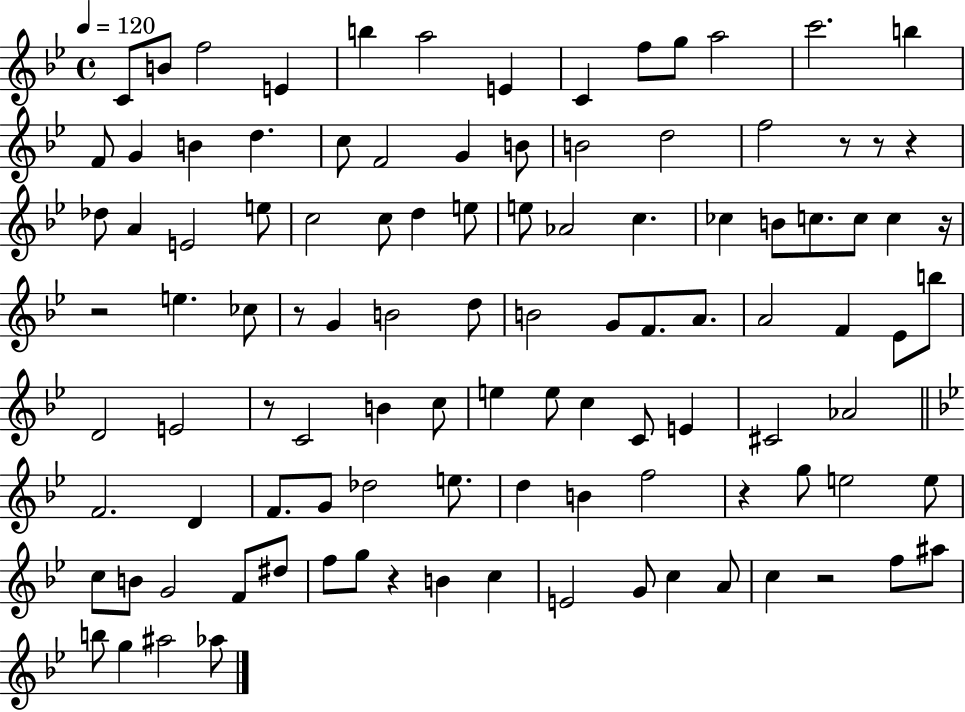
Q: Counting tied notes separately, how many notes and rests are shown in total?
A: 107